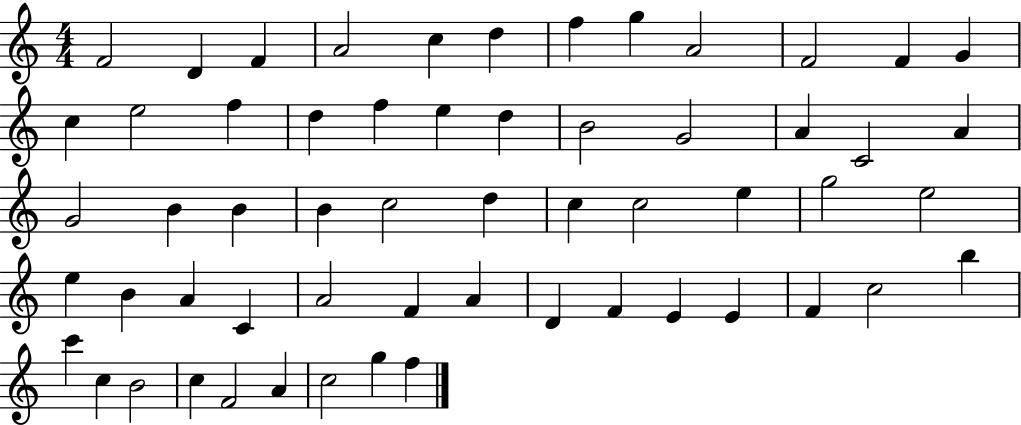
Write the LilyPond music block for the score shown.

{
  \clef treble
  \numericTimeSignature
  \time 4/4
  \key c \major
  f'2 d'4 f'4 | a'2 c''4 d''4 | f''4 g''4 a'2 | f'2 f'4 g'4 | \break c''4 e''2 f''4 | d''4 f''4 e''4 d''4 | b'2 g'2 | a'4 c'2 a'4 | \break g'2 b'4 b'4 | b'4 c''2 d''4 | c''4 c''2 e''4 | g''2 e''2 | \break e''4 b'4 a'4 c'4 | a'2 f'4 a'4 | d'4 f'4 e'4 e'4 | f'4 c''2 b''4 | \break c'''4 c''4 b'2 | c''4 f'2 a'4 | c''2 g''4 f''4 | \bar "|."
}